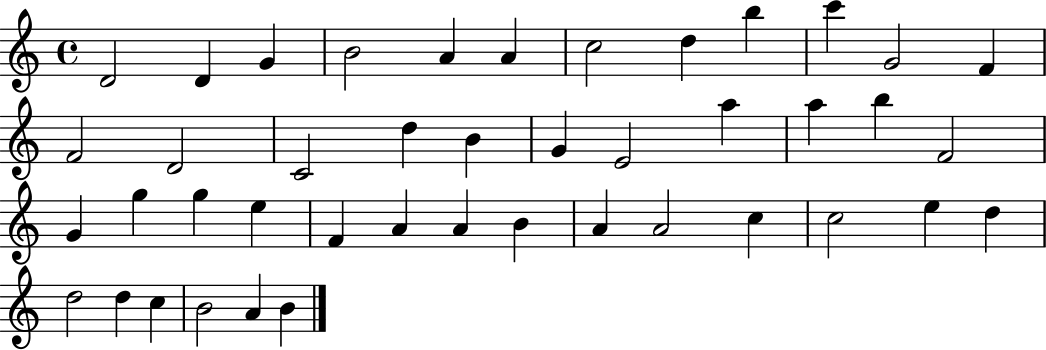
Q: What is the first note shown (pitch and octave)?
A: D4